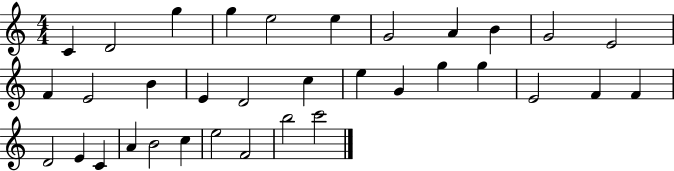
{
  \clef treble
  \numericTimeSignature
  \time 4/4
  \key c \major
  c'4 d'2 g''4 | g''4 e''2 e''4 | g'2 a'4 b'4 | g'2 e'2 | \break f'4 e'2 b'4 | e'4 d'2 c''4 | e''4 g'4 g''4 g''4 | e'2 f'4 f'4 | \break d'2 e'4 c'4 | a'4 b'2 c''4 | e''2 f'2 | b''2 c'''2 | \break \bar "|."
}